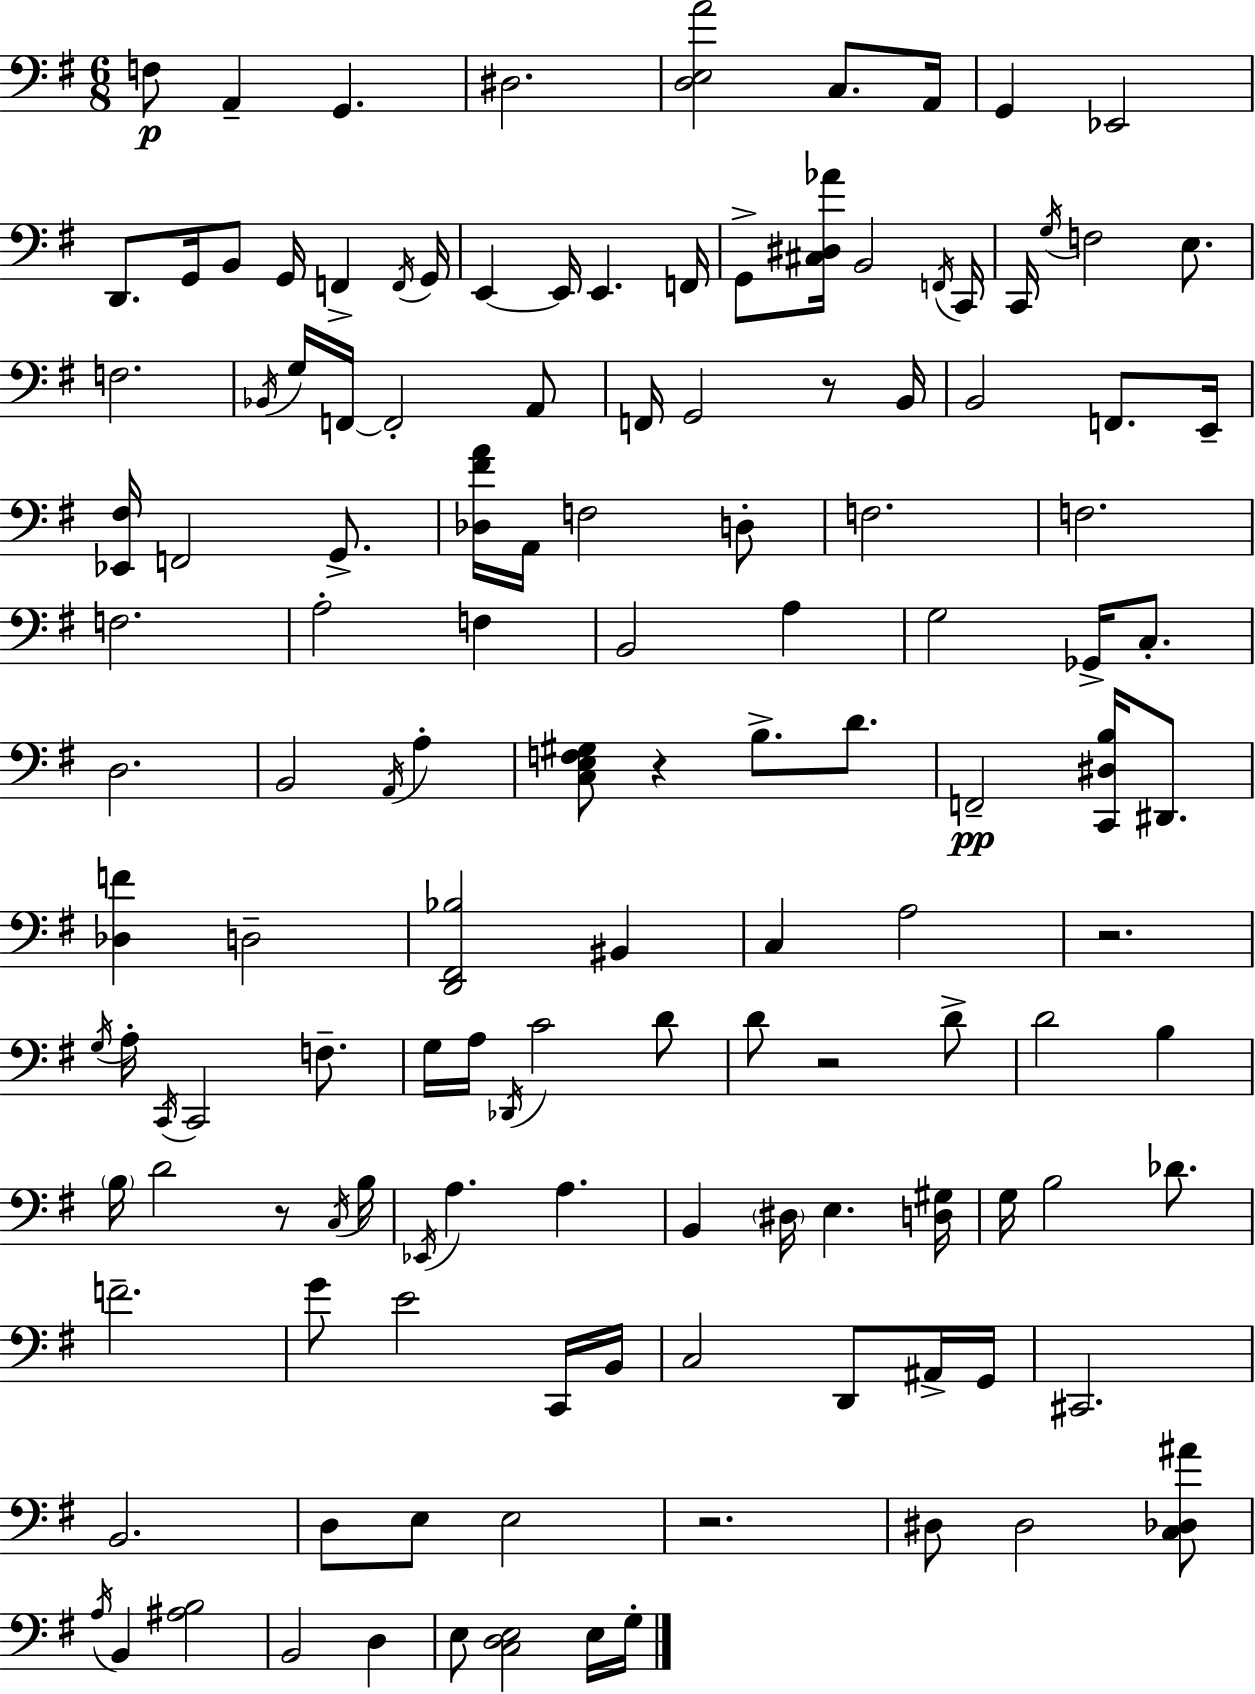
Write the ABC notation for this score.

X:1
T:
M:6/8
L:1/8
K:G clef=bass
!p!=F, !tenuto!A,,2 G,,3 | ^D,6 | [D,E,A]4 C,3/2 A,,/2 | G,,2 _E,,4 |
D,,3/2 G,,/2 B,, G,,/2 !accent!=F,,2 {/=F,,/2} G,,/2 | E,,2- E,,/2 E,,3 =F,,/2 | !accent!G,, [^C,^D,_A]/2 B,,4 {/=F,,/2} =C,,/2 | C,,/2 {/G,/2} =F,4 E,3/2 |
=F,6 | {/_B,,/2} G,/2 =F,,/2- .=F,,4 A,, | =F,,/2 G,,4 z B,,/2 | B,,4 =F,,3/2 !tenuto!E,,/2 |
[_E,,F,]/2 =F,,4 !accent!G,,3/2 | [_D,FA]/2 A,,/2 =F,4 .=D, | =F,6 | =F,6 |
=F,6 | .A,4 =F,2 | B,,4 A,2 | G,4 !accent!_G,,/2 .C,3/2 |
D,6 | B,,4 {/A,,/2} .A,2 | [C,E,=F,^G,] z2 !accent!B,3/2 D3/2 | !pp!!tenuto!=F,,4 [C,,^D,B,]/2 ^D,,3/2 |
[_D,=F]2 !tenuto!=D,4 | [D,,F,,_B,]4 ^B,,2 | C,2 A,4 | z6 |
{/G,/2} .A,/2 {/C,,/2} C,,4 !tenuto!=F,3/2 | G,/2 A,/2 {/_D,,/2} C4 =D | D z4 !accent!D | D4 B,2 |
B,/2 D4 z {/C,/2} B,/2 | {/_E,,/2} A,3 A,3 | B,,2 ^D,/2 E,3 [=D,^G,]/2 | G,/2 B,4 _D3/2 |
!tenuto!=F6 | G E4 C,,/2 B,,/2 | C,4 D,, !accent!^A,,/2 G,,/2 | ^C,,6 |
B,,6 | D, E, E,4 | z6 | ^D, ^D,4 [C,_D,^A] |
{/A,/2} B,,2 [^A,B,]4 | B,,4 D,2 | E, [C,D,E,]4 E,/2 .G,/2 |]